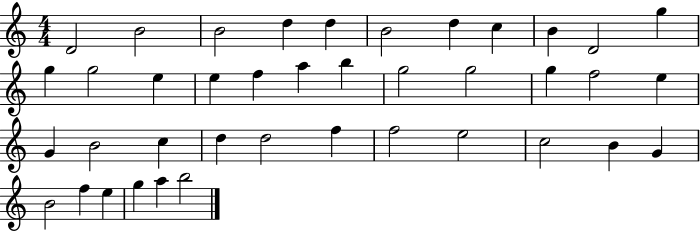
D4/h B4/h B4/h D5/q D5/q B4/h D5/q C5/q B4/q D4/h G5/q G5/q G5/h E5/q E5/q F5/q A5/q B5/q G5/h G5/h G5/q F5/h E5/q G4/q B4/h C5/q D5/q D5/h F5/q F5/h E5/h C5/h B4/q G4/q B4/h F5/q E5/q G5/q A5/q B5/h